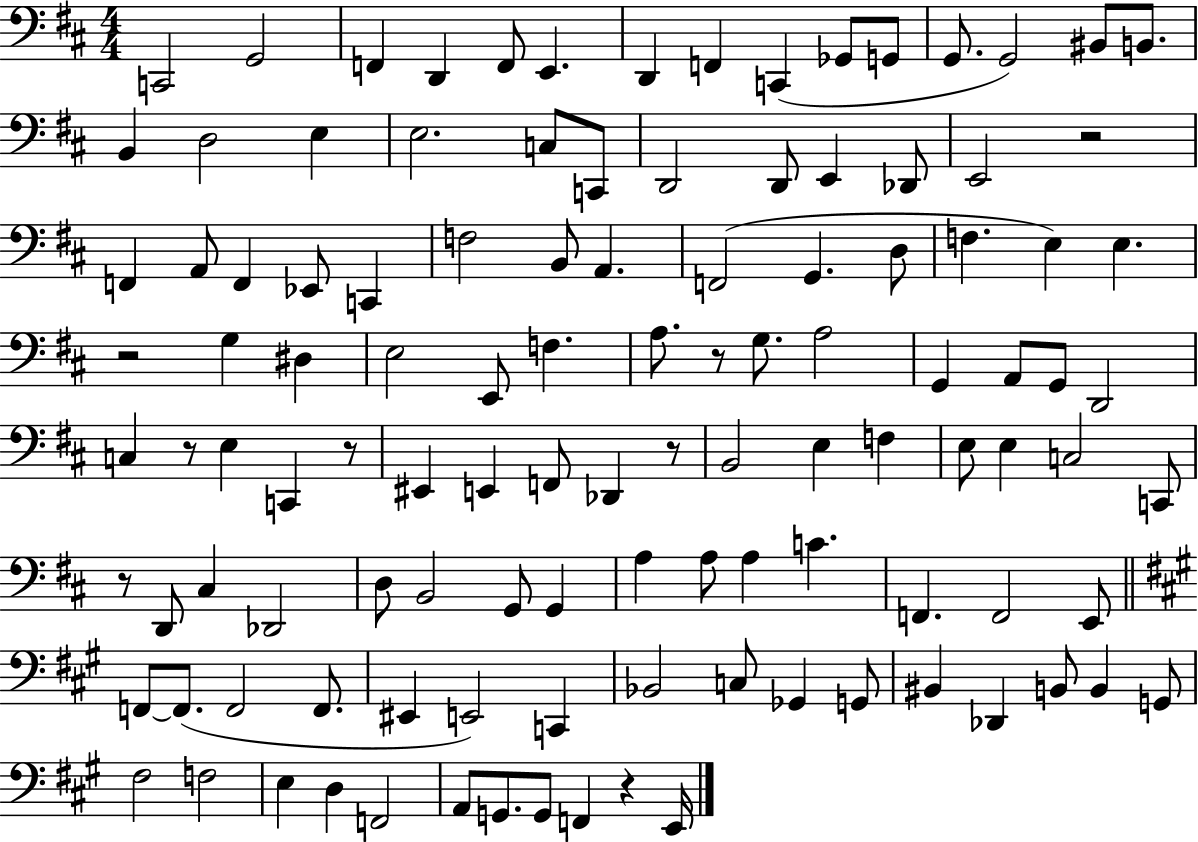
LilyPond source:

{
  \clef bass
  \numericTimeSignature
  \time 4/4
  \key d \major
  c,2 g,2 | f,4 d,4 f,8 e,4. | d,4 f,4 c,4( ges,8 g,8 | g,8. g,2) bis,8 b,8. | \break b,4 d2 e4 | e2. c8 c,8 | d,2 d,8 e,4 des,8 | e,2 r2 | \break f,4 a,8 f,4 ees,8 c,4 | f2 b,8 a,4. | f,2( g,4. d8 | f4. e4) e4. | \break r2 g4 dis4 | e2 e,8 f4. | a8. r8 g8. a2 | g,4 a,8 g,8 d,2 | \break c4 r8 e4 c,4 r8 | eis,4 e,4 f,8 des,4 r8 | b,2 e4 f4 | e8 e4 c2 c,8 | \break r8 d,8 cis4 des,2 | d8 b,2 g,8 g,4 | a4 a8 a4 c'4. | f,4. f,2 e,8 | \break \bar "||" \break \key a \major f,8~ f,8.( f,2 f,8. | eis,4 e,2) c,4 | bes,2 c8 ges,4 g,8 | bis,4 des,4 b,8 b,4 g,8 | \break fis2 f2 | e4 d4 f,2 | a,8 g,8. g,8 f,4 r4 e,16 | \bar "|."
}